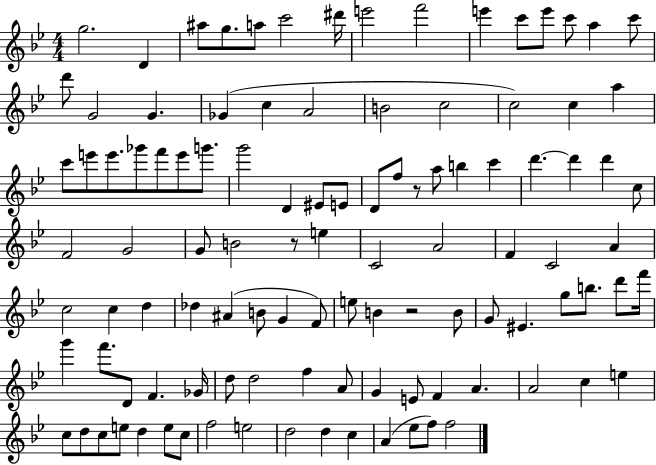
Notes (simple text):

G5/h. D4/q A#5/e G5/e. A5/e C6/h D#6/s E6/h F6/h E6/q C6/e E6/e C6/e A5/q C6/e D6/e G4/h G4/q. Gb4/q C5/q A4/h B4/h C5/h C5/h C5/q A5/q C6/e E6/e E6/e. Gb6/e F6/e E6/e G6/e. G6/h D4/q E#4/e E4/e D4/e F5/e R/e A5/e B5/q C6/q D6/q. D6/q D6/q C5/e F4/h G4/h G4/e B4/h R/e E5/q C4/h A4/h F4/q C4/h A4/q C5/h C5/q D5/q Db5/q A#4/q B4/e G4/q F4/e E5/e B4/q R/h B4/e G4/e E#4/q. G5/e B5/e. D6/e F6/s G6/q F6/e. D4/e F4/q. Gb4/s D5/e D5/h F5/q A4/e G4/q E4/e F4/q A4/q. A4/h C5/q E5/q C5/e D5/e C5/e E5/e D5/q E5/e C5/e F5/h E5/h D5/h D5/q C5/q A4/q Eb5/e F5/e F5/h